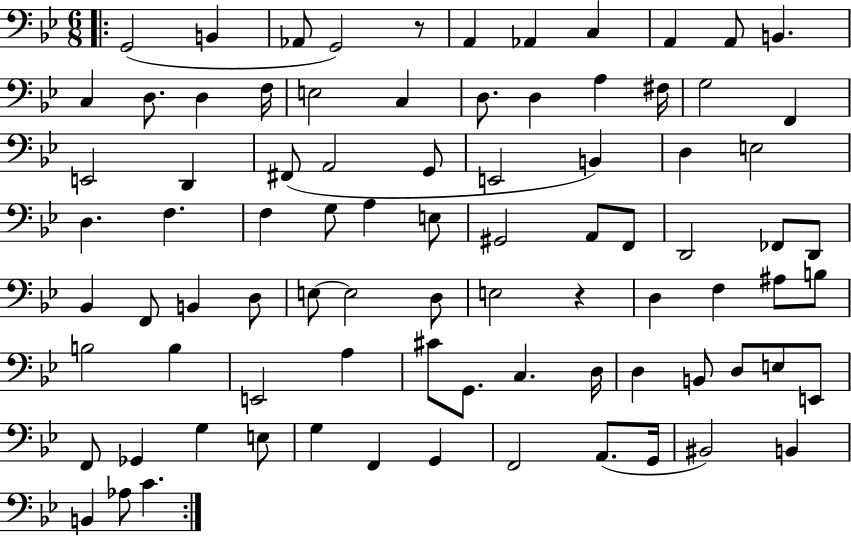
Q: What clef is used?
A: bass